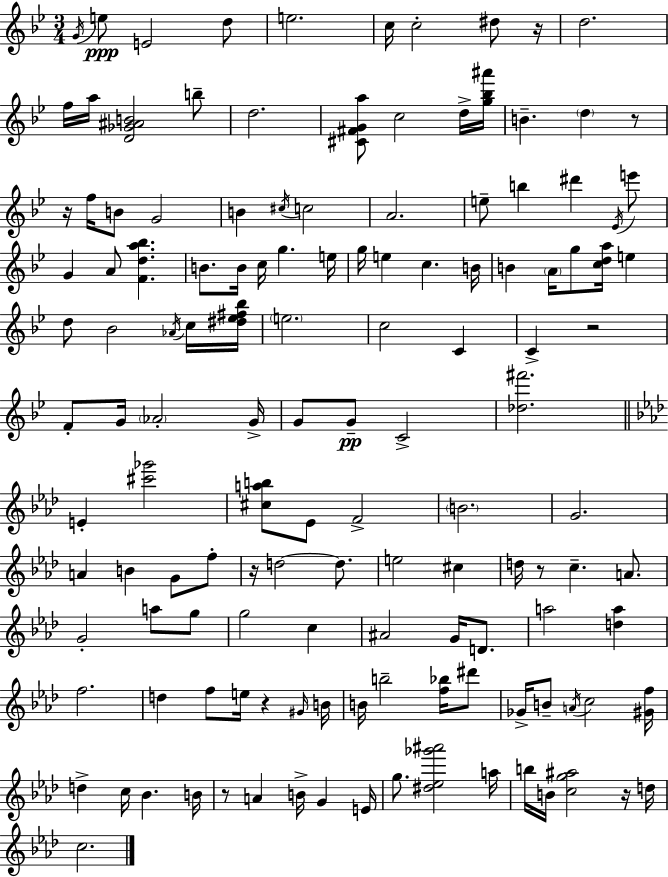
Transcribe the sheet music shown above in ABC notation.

X:1
T:
M:3/4
L:1/8
K:Bb
{/G/2} !ppp!=e =E4 d | =e6 | c/2 .c4 ^d z/2 | d6 |
f/2 a/2 [D_G^A=B]4 !tenuto!=b | d6 | [^C^FGa] =c4 !accent!d/2 [gb^a']/2 | !tenuto!=B3 d2 z |
z/2 f/2 =B G4 | =B2 {/^c/2} =c4 | A6 | !tenuto!=e =b2 ^d'2 {/_E/2} =e' |
G2 A [Fdab]3 | =B3/2 =B/2 c/2 g3 =e/2 | g/2 =e2 c3 =B/2 | =B2 A/2 g [cda]/2 =e2 |
d B4 {/_A/2} c/2 [^de^fb]/2 | =e6 | c4 C2 | !accent!C2 z4 |
.F G/2 ._A4 !accent!G/2 | G !pp!!tenuto!G !accent!C4 | [_d^f']6 ||
K:Fm
.=E2 [^c'_g']4 | [^c=a=b] E !accent!F4 | =B6 | G6 |
=A2 =B2 G .f | z/2 =d4- =d3/2 | =e4 ^c2 | =d/2 z !tenuto!c3 =A3/2 |
.G4 =a g | g4 c2 | ^A4 G/2 =D3/2 | =a4 [=d=a]2 |
f6 | =d2 f =e/2 z2 {^G/2} =B/2 | =B/2 !tenuto!=b4 [f_b]/2 ^d' | !accent!_G/2 !tenuto!=B {/=A/2} c4 [^Gf]/2 |
!accent!=d2 c/2 B3 =B/2 | z =A2 !accent!=B/2 G2 =E/2 | g3/2 [^de_g'^a']4 =a/2 | =b/2 =B/2 [cg^a]4 z/2 =d/2 |
c6 |]